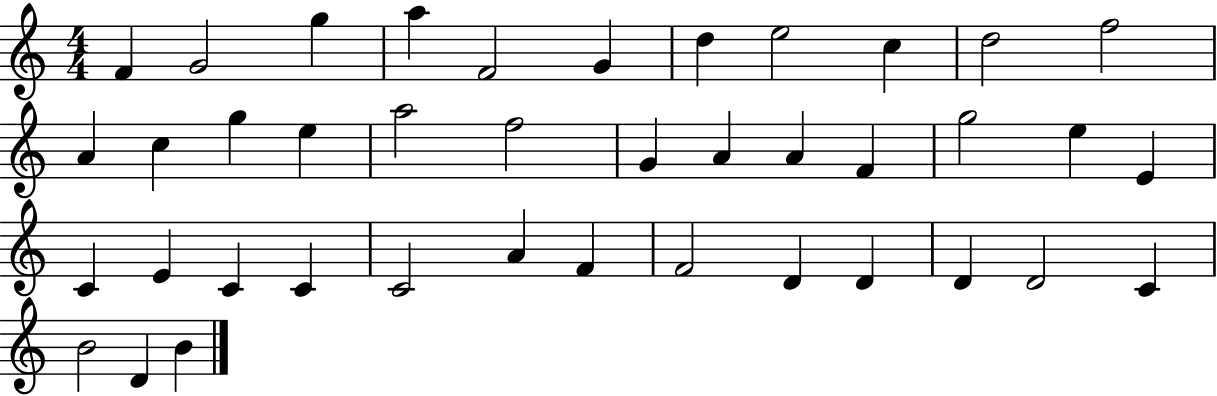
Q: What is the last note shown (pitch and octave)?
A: B4